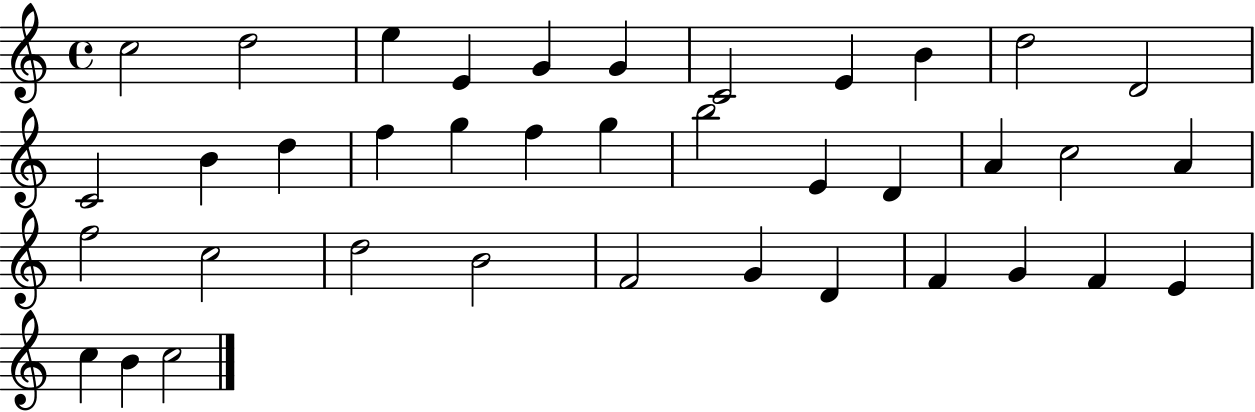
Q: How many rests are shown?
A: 0